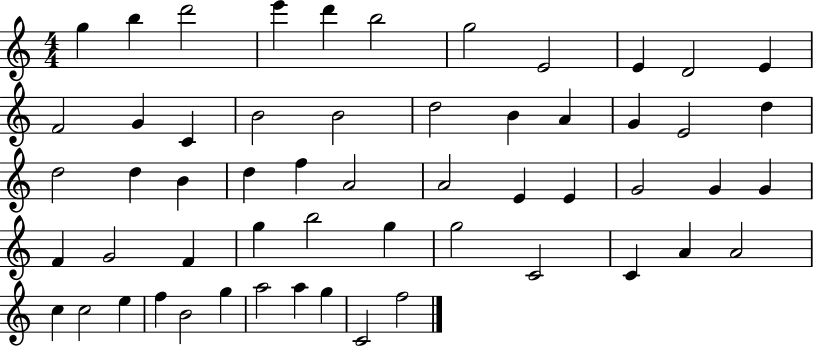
X:1
T:
M:4/4
L:1/8
K:C
g2 b2 d'4 | e'2 d'2 b4 | g4 E4 | E2 D4 E2 |
F4 G2 C2 | B4 B4 | d4 B2 A2 | G2 E4 d2 |
d4 d2 B2 | d2 f2 A4 | A4 E2 E2 | G4 G2 G2 |
F2 G4 F2 | g2 b4 g2 | g4 C4 | C2 A2 A4 |
c2 c4 e2 | f2 B4 g2 | a4 a2 g2 | C4 f4 |]